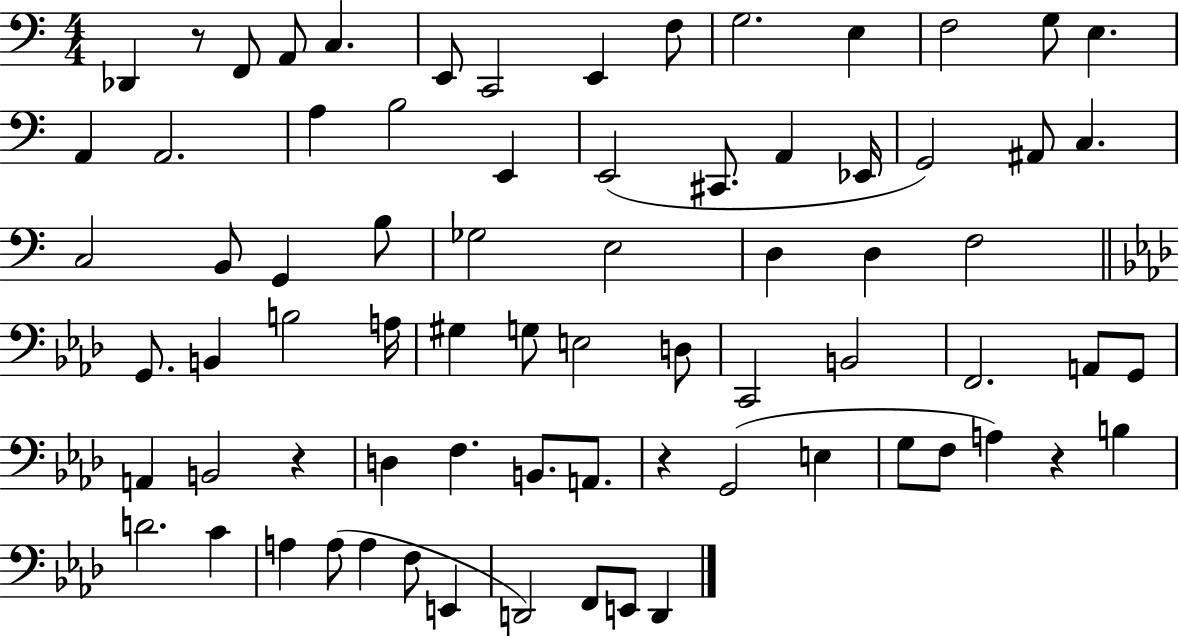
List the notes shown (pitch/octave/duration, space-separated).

Db2/q R/e F2/e A2/e C3/q. E2/e C2/h E2/q F3/e G3/h. E3/q F3/h G3/e E3/q. A2/q A2/h. A3/q B3/h E2/q E2/h C#2/e. A2/q Eb2/s G2/h A#2/e C3/q. C3/h B2/e G2/q B3/e Gb3/h E3/h D3/q D3/q F3/h G2/e. B2/q B3/h A3/s G#3/q G3/e E3/h D3/e C2/h B2/h F2/h. A2/e G2/e A2/q B2/h R/q D3/q F3/q. B2/e. A2/e. R/q G2/h E3/q G3/e F3/e A3/q R/q B3/q D4/h. C4/q A3/q A3/e A3/q F3/e E2/q D2/h F2/e E2/e D2/q